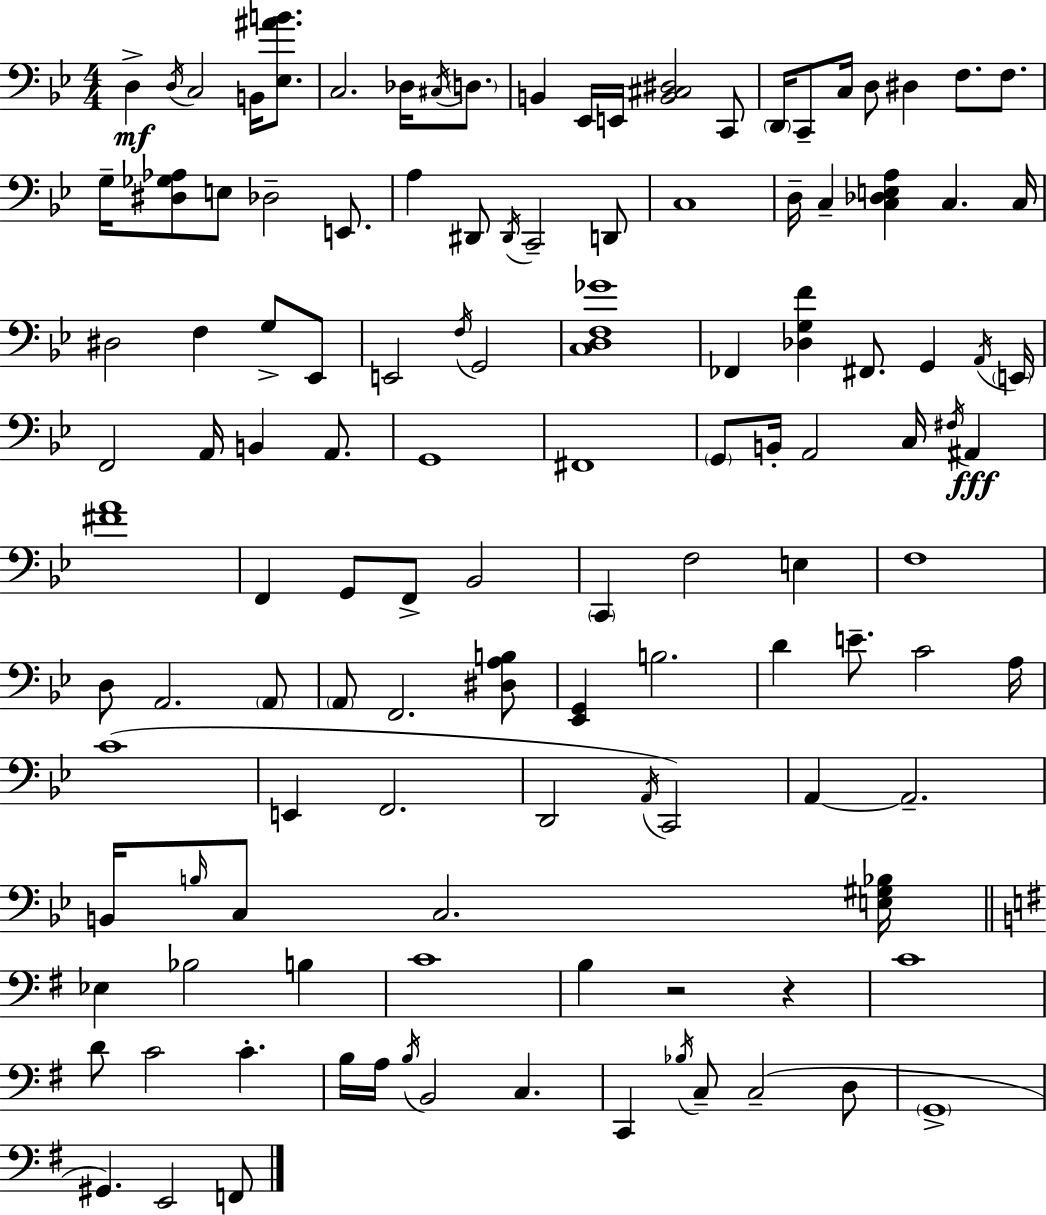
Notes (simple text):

D3/q {D3/s} C3/h B2/s [Eb3,A#4,B4]/e. C3/h. Db3/s {C#3/s} D3/e. B2/q Eb2/s E2/s [B2,C#3,D#3]/h C2/e D2/s C2/e C3/s D3/e D#3/q F3/e. F3/e. G3/s [D#3,Gb3,Ab3]/e E3/e Db3/h E2/e. A3/q D#2/e {D#2/s} C2/h D2/e C3/w D3/s C3/q [C3,Db3,E3,A3]/q C3/q. C3/s D#3/h F3/q G3/e Eb2/e E2/h {F3/s} G2/h [C3,D3,F3,Gb4]/w Fb2/q [Db3,G3,F4]/q F#2/e. G2/q {A2/s} E2/s F2/h A2/s B2/q A2/e. G2/w F#2/w G2/e B2/s A2/h C3/s {F#3/s} A#2/q [F#4,A4]/w F2/q G2/e F2/e Bb2/h C2/q F3/h E3/q F3/w D3/e A2/h. A2/e A2/e F2/h. [D#3,A3,B3]/e [Eb2,G2]/q B3/h. D4/q E4/e. C4/h A3/s C4/w E2/q F2/h. D2/h {A2/s} C2/h A2/q A2/h. B2/s {B3/s} C3/e C3/h. [E3,G#3,Bb3]/s Eb3/q Bb3/h B3/q C4/w B3/q R/h R/q C4/w D4/e C4/h C4/q. B3/s A3/s {B3/s} B2/h C3/q. C2/q {Bb3/s} C3/e C3/h D3/e G2/w G#2/q. E2/h F2/e